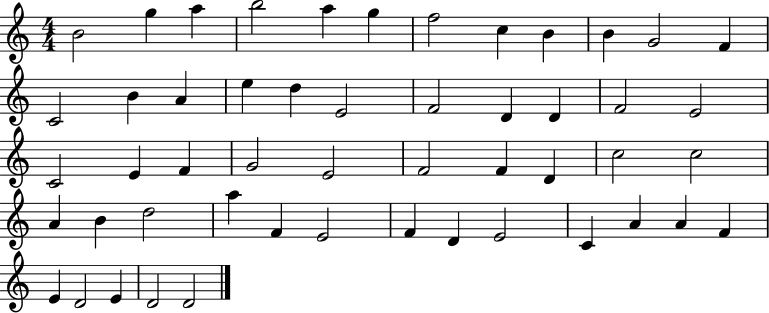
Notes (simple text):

B4/h G5/q A5/q B5/h A5/q G5/q F5/h C5/q B4/q B4/q G4/h F4/q C4/h B4/q A4/q E5/q D5/q E4/h F4/h D4/q D4/q F4/h E4/h C4/h E4/q F4/q G4/h E4/h F4/h F4/q D4/q C5/h C5/h A4/q B4/q D5/h A5/q F4/q E4/h F4/q D4/q E4/h C4/q A4/q A4/q F4/q E4/q D4/h E4/q D4/h D4/h